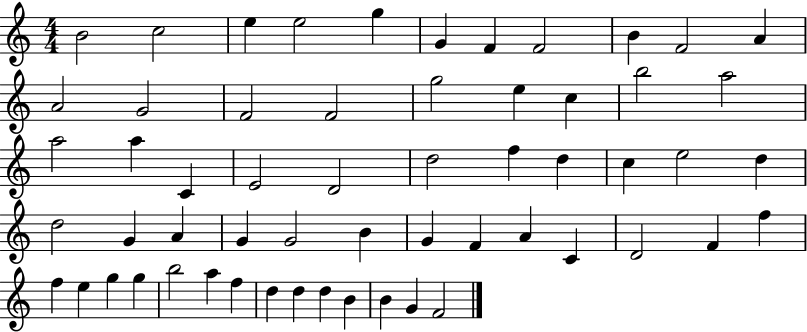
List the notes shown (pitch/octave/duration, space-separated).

B4/h C5/h E5/q E5/h G5/q G4/q F4/q F4/h B4/q F4/h A4/q A4/h G4/h F4/h F4/h G5/h E5/q C5/q B5/h A5/h A5/h A5/q C4/q E4/h D4/h D5/h F5/q D5/q C5/q E5/h D5/q D5/h G4/q A4/q G4/q G4/h B4/q G4/q F4/q A4/q C4/q D4/h F4/q F5/q F5/q E5/q G5/q G5/q B5/h A5/q F5/q D5/q D5/q D5/q B4/q B4/q G4/q F4/h